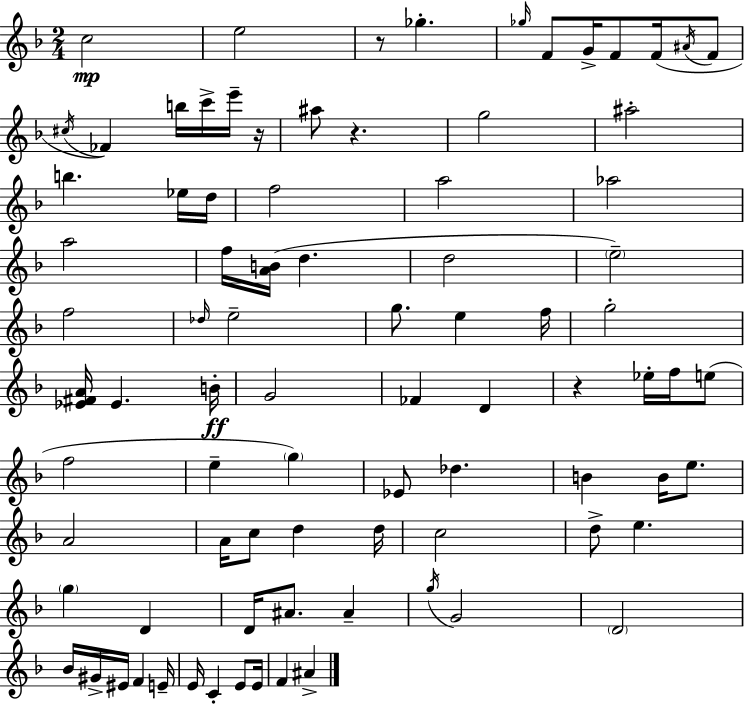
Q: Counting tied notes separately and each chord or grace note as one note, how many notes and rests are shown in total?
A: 85